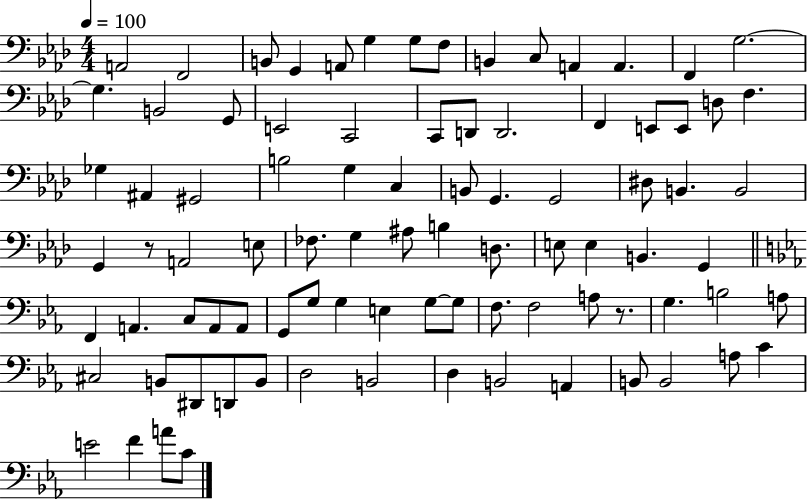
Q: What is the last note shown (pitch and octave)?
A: C4